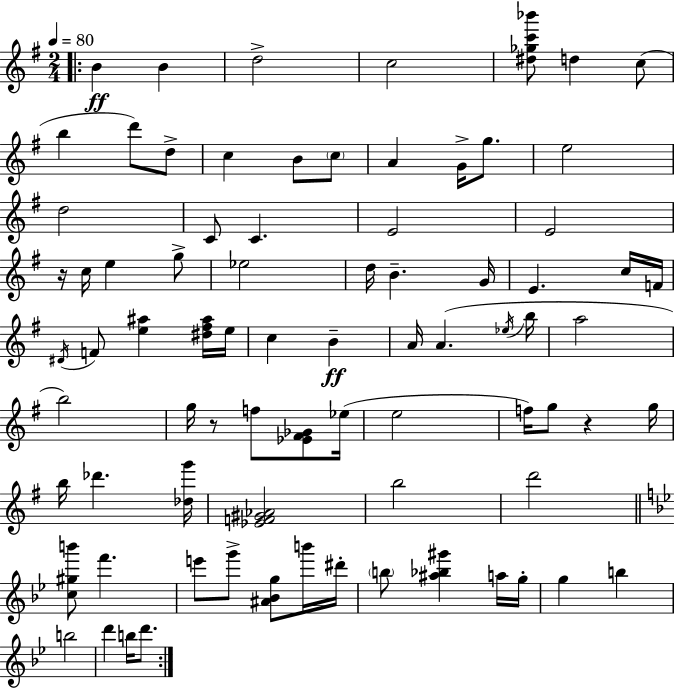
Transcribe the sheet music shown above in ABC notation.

X:1
T:
M:2/4
L:1/8
Q:1/4=80
K:Em
|: !ff!B2 B2 | !accent!d4 | c4 | [^d_gc'_b'] =d2 (c |
b2 d') !accent!d | c2 B c | A2 !accent!G/2 g3/2 | e4 |
d4 | C C3 | E4 | E4 |
z/2 c/2 e2 !accent!g | _e4 | d/2 !tenuto!B3 G/2 | E3 c/2 =F/2 |
{/^D/2} =F [e^a]2 [^d^f^a]/2 e/2 | c2 !ff!!tenuto!B2 | A/2 (A3 {/_e/2} b/2 | a4 |
b4) | g/2 z =f [_E^F_G] (_e/2 | e4 | =f/2) g z2 g/2 |
b/2 _d'3 [_dg']/2 | [_E=F^G_A]4 | b4 | d'4 ||
K:Bb
[c^g=b'] f'3 | =e' !accent!g' [^ABg] =b'/2 .^d'/2 | =b [^a_b^g']2 =a/2 .=g/2 | g2 =b2 |
=b4 | d'2 =b/2 d'3/2 :|